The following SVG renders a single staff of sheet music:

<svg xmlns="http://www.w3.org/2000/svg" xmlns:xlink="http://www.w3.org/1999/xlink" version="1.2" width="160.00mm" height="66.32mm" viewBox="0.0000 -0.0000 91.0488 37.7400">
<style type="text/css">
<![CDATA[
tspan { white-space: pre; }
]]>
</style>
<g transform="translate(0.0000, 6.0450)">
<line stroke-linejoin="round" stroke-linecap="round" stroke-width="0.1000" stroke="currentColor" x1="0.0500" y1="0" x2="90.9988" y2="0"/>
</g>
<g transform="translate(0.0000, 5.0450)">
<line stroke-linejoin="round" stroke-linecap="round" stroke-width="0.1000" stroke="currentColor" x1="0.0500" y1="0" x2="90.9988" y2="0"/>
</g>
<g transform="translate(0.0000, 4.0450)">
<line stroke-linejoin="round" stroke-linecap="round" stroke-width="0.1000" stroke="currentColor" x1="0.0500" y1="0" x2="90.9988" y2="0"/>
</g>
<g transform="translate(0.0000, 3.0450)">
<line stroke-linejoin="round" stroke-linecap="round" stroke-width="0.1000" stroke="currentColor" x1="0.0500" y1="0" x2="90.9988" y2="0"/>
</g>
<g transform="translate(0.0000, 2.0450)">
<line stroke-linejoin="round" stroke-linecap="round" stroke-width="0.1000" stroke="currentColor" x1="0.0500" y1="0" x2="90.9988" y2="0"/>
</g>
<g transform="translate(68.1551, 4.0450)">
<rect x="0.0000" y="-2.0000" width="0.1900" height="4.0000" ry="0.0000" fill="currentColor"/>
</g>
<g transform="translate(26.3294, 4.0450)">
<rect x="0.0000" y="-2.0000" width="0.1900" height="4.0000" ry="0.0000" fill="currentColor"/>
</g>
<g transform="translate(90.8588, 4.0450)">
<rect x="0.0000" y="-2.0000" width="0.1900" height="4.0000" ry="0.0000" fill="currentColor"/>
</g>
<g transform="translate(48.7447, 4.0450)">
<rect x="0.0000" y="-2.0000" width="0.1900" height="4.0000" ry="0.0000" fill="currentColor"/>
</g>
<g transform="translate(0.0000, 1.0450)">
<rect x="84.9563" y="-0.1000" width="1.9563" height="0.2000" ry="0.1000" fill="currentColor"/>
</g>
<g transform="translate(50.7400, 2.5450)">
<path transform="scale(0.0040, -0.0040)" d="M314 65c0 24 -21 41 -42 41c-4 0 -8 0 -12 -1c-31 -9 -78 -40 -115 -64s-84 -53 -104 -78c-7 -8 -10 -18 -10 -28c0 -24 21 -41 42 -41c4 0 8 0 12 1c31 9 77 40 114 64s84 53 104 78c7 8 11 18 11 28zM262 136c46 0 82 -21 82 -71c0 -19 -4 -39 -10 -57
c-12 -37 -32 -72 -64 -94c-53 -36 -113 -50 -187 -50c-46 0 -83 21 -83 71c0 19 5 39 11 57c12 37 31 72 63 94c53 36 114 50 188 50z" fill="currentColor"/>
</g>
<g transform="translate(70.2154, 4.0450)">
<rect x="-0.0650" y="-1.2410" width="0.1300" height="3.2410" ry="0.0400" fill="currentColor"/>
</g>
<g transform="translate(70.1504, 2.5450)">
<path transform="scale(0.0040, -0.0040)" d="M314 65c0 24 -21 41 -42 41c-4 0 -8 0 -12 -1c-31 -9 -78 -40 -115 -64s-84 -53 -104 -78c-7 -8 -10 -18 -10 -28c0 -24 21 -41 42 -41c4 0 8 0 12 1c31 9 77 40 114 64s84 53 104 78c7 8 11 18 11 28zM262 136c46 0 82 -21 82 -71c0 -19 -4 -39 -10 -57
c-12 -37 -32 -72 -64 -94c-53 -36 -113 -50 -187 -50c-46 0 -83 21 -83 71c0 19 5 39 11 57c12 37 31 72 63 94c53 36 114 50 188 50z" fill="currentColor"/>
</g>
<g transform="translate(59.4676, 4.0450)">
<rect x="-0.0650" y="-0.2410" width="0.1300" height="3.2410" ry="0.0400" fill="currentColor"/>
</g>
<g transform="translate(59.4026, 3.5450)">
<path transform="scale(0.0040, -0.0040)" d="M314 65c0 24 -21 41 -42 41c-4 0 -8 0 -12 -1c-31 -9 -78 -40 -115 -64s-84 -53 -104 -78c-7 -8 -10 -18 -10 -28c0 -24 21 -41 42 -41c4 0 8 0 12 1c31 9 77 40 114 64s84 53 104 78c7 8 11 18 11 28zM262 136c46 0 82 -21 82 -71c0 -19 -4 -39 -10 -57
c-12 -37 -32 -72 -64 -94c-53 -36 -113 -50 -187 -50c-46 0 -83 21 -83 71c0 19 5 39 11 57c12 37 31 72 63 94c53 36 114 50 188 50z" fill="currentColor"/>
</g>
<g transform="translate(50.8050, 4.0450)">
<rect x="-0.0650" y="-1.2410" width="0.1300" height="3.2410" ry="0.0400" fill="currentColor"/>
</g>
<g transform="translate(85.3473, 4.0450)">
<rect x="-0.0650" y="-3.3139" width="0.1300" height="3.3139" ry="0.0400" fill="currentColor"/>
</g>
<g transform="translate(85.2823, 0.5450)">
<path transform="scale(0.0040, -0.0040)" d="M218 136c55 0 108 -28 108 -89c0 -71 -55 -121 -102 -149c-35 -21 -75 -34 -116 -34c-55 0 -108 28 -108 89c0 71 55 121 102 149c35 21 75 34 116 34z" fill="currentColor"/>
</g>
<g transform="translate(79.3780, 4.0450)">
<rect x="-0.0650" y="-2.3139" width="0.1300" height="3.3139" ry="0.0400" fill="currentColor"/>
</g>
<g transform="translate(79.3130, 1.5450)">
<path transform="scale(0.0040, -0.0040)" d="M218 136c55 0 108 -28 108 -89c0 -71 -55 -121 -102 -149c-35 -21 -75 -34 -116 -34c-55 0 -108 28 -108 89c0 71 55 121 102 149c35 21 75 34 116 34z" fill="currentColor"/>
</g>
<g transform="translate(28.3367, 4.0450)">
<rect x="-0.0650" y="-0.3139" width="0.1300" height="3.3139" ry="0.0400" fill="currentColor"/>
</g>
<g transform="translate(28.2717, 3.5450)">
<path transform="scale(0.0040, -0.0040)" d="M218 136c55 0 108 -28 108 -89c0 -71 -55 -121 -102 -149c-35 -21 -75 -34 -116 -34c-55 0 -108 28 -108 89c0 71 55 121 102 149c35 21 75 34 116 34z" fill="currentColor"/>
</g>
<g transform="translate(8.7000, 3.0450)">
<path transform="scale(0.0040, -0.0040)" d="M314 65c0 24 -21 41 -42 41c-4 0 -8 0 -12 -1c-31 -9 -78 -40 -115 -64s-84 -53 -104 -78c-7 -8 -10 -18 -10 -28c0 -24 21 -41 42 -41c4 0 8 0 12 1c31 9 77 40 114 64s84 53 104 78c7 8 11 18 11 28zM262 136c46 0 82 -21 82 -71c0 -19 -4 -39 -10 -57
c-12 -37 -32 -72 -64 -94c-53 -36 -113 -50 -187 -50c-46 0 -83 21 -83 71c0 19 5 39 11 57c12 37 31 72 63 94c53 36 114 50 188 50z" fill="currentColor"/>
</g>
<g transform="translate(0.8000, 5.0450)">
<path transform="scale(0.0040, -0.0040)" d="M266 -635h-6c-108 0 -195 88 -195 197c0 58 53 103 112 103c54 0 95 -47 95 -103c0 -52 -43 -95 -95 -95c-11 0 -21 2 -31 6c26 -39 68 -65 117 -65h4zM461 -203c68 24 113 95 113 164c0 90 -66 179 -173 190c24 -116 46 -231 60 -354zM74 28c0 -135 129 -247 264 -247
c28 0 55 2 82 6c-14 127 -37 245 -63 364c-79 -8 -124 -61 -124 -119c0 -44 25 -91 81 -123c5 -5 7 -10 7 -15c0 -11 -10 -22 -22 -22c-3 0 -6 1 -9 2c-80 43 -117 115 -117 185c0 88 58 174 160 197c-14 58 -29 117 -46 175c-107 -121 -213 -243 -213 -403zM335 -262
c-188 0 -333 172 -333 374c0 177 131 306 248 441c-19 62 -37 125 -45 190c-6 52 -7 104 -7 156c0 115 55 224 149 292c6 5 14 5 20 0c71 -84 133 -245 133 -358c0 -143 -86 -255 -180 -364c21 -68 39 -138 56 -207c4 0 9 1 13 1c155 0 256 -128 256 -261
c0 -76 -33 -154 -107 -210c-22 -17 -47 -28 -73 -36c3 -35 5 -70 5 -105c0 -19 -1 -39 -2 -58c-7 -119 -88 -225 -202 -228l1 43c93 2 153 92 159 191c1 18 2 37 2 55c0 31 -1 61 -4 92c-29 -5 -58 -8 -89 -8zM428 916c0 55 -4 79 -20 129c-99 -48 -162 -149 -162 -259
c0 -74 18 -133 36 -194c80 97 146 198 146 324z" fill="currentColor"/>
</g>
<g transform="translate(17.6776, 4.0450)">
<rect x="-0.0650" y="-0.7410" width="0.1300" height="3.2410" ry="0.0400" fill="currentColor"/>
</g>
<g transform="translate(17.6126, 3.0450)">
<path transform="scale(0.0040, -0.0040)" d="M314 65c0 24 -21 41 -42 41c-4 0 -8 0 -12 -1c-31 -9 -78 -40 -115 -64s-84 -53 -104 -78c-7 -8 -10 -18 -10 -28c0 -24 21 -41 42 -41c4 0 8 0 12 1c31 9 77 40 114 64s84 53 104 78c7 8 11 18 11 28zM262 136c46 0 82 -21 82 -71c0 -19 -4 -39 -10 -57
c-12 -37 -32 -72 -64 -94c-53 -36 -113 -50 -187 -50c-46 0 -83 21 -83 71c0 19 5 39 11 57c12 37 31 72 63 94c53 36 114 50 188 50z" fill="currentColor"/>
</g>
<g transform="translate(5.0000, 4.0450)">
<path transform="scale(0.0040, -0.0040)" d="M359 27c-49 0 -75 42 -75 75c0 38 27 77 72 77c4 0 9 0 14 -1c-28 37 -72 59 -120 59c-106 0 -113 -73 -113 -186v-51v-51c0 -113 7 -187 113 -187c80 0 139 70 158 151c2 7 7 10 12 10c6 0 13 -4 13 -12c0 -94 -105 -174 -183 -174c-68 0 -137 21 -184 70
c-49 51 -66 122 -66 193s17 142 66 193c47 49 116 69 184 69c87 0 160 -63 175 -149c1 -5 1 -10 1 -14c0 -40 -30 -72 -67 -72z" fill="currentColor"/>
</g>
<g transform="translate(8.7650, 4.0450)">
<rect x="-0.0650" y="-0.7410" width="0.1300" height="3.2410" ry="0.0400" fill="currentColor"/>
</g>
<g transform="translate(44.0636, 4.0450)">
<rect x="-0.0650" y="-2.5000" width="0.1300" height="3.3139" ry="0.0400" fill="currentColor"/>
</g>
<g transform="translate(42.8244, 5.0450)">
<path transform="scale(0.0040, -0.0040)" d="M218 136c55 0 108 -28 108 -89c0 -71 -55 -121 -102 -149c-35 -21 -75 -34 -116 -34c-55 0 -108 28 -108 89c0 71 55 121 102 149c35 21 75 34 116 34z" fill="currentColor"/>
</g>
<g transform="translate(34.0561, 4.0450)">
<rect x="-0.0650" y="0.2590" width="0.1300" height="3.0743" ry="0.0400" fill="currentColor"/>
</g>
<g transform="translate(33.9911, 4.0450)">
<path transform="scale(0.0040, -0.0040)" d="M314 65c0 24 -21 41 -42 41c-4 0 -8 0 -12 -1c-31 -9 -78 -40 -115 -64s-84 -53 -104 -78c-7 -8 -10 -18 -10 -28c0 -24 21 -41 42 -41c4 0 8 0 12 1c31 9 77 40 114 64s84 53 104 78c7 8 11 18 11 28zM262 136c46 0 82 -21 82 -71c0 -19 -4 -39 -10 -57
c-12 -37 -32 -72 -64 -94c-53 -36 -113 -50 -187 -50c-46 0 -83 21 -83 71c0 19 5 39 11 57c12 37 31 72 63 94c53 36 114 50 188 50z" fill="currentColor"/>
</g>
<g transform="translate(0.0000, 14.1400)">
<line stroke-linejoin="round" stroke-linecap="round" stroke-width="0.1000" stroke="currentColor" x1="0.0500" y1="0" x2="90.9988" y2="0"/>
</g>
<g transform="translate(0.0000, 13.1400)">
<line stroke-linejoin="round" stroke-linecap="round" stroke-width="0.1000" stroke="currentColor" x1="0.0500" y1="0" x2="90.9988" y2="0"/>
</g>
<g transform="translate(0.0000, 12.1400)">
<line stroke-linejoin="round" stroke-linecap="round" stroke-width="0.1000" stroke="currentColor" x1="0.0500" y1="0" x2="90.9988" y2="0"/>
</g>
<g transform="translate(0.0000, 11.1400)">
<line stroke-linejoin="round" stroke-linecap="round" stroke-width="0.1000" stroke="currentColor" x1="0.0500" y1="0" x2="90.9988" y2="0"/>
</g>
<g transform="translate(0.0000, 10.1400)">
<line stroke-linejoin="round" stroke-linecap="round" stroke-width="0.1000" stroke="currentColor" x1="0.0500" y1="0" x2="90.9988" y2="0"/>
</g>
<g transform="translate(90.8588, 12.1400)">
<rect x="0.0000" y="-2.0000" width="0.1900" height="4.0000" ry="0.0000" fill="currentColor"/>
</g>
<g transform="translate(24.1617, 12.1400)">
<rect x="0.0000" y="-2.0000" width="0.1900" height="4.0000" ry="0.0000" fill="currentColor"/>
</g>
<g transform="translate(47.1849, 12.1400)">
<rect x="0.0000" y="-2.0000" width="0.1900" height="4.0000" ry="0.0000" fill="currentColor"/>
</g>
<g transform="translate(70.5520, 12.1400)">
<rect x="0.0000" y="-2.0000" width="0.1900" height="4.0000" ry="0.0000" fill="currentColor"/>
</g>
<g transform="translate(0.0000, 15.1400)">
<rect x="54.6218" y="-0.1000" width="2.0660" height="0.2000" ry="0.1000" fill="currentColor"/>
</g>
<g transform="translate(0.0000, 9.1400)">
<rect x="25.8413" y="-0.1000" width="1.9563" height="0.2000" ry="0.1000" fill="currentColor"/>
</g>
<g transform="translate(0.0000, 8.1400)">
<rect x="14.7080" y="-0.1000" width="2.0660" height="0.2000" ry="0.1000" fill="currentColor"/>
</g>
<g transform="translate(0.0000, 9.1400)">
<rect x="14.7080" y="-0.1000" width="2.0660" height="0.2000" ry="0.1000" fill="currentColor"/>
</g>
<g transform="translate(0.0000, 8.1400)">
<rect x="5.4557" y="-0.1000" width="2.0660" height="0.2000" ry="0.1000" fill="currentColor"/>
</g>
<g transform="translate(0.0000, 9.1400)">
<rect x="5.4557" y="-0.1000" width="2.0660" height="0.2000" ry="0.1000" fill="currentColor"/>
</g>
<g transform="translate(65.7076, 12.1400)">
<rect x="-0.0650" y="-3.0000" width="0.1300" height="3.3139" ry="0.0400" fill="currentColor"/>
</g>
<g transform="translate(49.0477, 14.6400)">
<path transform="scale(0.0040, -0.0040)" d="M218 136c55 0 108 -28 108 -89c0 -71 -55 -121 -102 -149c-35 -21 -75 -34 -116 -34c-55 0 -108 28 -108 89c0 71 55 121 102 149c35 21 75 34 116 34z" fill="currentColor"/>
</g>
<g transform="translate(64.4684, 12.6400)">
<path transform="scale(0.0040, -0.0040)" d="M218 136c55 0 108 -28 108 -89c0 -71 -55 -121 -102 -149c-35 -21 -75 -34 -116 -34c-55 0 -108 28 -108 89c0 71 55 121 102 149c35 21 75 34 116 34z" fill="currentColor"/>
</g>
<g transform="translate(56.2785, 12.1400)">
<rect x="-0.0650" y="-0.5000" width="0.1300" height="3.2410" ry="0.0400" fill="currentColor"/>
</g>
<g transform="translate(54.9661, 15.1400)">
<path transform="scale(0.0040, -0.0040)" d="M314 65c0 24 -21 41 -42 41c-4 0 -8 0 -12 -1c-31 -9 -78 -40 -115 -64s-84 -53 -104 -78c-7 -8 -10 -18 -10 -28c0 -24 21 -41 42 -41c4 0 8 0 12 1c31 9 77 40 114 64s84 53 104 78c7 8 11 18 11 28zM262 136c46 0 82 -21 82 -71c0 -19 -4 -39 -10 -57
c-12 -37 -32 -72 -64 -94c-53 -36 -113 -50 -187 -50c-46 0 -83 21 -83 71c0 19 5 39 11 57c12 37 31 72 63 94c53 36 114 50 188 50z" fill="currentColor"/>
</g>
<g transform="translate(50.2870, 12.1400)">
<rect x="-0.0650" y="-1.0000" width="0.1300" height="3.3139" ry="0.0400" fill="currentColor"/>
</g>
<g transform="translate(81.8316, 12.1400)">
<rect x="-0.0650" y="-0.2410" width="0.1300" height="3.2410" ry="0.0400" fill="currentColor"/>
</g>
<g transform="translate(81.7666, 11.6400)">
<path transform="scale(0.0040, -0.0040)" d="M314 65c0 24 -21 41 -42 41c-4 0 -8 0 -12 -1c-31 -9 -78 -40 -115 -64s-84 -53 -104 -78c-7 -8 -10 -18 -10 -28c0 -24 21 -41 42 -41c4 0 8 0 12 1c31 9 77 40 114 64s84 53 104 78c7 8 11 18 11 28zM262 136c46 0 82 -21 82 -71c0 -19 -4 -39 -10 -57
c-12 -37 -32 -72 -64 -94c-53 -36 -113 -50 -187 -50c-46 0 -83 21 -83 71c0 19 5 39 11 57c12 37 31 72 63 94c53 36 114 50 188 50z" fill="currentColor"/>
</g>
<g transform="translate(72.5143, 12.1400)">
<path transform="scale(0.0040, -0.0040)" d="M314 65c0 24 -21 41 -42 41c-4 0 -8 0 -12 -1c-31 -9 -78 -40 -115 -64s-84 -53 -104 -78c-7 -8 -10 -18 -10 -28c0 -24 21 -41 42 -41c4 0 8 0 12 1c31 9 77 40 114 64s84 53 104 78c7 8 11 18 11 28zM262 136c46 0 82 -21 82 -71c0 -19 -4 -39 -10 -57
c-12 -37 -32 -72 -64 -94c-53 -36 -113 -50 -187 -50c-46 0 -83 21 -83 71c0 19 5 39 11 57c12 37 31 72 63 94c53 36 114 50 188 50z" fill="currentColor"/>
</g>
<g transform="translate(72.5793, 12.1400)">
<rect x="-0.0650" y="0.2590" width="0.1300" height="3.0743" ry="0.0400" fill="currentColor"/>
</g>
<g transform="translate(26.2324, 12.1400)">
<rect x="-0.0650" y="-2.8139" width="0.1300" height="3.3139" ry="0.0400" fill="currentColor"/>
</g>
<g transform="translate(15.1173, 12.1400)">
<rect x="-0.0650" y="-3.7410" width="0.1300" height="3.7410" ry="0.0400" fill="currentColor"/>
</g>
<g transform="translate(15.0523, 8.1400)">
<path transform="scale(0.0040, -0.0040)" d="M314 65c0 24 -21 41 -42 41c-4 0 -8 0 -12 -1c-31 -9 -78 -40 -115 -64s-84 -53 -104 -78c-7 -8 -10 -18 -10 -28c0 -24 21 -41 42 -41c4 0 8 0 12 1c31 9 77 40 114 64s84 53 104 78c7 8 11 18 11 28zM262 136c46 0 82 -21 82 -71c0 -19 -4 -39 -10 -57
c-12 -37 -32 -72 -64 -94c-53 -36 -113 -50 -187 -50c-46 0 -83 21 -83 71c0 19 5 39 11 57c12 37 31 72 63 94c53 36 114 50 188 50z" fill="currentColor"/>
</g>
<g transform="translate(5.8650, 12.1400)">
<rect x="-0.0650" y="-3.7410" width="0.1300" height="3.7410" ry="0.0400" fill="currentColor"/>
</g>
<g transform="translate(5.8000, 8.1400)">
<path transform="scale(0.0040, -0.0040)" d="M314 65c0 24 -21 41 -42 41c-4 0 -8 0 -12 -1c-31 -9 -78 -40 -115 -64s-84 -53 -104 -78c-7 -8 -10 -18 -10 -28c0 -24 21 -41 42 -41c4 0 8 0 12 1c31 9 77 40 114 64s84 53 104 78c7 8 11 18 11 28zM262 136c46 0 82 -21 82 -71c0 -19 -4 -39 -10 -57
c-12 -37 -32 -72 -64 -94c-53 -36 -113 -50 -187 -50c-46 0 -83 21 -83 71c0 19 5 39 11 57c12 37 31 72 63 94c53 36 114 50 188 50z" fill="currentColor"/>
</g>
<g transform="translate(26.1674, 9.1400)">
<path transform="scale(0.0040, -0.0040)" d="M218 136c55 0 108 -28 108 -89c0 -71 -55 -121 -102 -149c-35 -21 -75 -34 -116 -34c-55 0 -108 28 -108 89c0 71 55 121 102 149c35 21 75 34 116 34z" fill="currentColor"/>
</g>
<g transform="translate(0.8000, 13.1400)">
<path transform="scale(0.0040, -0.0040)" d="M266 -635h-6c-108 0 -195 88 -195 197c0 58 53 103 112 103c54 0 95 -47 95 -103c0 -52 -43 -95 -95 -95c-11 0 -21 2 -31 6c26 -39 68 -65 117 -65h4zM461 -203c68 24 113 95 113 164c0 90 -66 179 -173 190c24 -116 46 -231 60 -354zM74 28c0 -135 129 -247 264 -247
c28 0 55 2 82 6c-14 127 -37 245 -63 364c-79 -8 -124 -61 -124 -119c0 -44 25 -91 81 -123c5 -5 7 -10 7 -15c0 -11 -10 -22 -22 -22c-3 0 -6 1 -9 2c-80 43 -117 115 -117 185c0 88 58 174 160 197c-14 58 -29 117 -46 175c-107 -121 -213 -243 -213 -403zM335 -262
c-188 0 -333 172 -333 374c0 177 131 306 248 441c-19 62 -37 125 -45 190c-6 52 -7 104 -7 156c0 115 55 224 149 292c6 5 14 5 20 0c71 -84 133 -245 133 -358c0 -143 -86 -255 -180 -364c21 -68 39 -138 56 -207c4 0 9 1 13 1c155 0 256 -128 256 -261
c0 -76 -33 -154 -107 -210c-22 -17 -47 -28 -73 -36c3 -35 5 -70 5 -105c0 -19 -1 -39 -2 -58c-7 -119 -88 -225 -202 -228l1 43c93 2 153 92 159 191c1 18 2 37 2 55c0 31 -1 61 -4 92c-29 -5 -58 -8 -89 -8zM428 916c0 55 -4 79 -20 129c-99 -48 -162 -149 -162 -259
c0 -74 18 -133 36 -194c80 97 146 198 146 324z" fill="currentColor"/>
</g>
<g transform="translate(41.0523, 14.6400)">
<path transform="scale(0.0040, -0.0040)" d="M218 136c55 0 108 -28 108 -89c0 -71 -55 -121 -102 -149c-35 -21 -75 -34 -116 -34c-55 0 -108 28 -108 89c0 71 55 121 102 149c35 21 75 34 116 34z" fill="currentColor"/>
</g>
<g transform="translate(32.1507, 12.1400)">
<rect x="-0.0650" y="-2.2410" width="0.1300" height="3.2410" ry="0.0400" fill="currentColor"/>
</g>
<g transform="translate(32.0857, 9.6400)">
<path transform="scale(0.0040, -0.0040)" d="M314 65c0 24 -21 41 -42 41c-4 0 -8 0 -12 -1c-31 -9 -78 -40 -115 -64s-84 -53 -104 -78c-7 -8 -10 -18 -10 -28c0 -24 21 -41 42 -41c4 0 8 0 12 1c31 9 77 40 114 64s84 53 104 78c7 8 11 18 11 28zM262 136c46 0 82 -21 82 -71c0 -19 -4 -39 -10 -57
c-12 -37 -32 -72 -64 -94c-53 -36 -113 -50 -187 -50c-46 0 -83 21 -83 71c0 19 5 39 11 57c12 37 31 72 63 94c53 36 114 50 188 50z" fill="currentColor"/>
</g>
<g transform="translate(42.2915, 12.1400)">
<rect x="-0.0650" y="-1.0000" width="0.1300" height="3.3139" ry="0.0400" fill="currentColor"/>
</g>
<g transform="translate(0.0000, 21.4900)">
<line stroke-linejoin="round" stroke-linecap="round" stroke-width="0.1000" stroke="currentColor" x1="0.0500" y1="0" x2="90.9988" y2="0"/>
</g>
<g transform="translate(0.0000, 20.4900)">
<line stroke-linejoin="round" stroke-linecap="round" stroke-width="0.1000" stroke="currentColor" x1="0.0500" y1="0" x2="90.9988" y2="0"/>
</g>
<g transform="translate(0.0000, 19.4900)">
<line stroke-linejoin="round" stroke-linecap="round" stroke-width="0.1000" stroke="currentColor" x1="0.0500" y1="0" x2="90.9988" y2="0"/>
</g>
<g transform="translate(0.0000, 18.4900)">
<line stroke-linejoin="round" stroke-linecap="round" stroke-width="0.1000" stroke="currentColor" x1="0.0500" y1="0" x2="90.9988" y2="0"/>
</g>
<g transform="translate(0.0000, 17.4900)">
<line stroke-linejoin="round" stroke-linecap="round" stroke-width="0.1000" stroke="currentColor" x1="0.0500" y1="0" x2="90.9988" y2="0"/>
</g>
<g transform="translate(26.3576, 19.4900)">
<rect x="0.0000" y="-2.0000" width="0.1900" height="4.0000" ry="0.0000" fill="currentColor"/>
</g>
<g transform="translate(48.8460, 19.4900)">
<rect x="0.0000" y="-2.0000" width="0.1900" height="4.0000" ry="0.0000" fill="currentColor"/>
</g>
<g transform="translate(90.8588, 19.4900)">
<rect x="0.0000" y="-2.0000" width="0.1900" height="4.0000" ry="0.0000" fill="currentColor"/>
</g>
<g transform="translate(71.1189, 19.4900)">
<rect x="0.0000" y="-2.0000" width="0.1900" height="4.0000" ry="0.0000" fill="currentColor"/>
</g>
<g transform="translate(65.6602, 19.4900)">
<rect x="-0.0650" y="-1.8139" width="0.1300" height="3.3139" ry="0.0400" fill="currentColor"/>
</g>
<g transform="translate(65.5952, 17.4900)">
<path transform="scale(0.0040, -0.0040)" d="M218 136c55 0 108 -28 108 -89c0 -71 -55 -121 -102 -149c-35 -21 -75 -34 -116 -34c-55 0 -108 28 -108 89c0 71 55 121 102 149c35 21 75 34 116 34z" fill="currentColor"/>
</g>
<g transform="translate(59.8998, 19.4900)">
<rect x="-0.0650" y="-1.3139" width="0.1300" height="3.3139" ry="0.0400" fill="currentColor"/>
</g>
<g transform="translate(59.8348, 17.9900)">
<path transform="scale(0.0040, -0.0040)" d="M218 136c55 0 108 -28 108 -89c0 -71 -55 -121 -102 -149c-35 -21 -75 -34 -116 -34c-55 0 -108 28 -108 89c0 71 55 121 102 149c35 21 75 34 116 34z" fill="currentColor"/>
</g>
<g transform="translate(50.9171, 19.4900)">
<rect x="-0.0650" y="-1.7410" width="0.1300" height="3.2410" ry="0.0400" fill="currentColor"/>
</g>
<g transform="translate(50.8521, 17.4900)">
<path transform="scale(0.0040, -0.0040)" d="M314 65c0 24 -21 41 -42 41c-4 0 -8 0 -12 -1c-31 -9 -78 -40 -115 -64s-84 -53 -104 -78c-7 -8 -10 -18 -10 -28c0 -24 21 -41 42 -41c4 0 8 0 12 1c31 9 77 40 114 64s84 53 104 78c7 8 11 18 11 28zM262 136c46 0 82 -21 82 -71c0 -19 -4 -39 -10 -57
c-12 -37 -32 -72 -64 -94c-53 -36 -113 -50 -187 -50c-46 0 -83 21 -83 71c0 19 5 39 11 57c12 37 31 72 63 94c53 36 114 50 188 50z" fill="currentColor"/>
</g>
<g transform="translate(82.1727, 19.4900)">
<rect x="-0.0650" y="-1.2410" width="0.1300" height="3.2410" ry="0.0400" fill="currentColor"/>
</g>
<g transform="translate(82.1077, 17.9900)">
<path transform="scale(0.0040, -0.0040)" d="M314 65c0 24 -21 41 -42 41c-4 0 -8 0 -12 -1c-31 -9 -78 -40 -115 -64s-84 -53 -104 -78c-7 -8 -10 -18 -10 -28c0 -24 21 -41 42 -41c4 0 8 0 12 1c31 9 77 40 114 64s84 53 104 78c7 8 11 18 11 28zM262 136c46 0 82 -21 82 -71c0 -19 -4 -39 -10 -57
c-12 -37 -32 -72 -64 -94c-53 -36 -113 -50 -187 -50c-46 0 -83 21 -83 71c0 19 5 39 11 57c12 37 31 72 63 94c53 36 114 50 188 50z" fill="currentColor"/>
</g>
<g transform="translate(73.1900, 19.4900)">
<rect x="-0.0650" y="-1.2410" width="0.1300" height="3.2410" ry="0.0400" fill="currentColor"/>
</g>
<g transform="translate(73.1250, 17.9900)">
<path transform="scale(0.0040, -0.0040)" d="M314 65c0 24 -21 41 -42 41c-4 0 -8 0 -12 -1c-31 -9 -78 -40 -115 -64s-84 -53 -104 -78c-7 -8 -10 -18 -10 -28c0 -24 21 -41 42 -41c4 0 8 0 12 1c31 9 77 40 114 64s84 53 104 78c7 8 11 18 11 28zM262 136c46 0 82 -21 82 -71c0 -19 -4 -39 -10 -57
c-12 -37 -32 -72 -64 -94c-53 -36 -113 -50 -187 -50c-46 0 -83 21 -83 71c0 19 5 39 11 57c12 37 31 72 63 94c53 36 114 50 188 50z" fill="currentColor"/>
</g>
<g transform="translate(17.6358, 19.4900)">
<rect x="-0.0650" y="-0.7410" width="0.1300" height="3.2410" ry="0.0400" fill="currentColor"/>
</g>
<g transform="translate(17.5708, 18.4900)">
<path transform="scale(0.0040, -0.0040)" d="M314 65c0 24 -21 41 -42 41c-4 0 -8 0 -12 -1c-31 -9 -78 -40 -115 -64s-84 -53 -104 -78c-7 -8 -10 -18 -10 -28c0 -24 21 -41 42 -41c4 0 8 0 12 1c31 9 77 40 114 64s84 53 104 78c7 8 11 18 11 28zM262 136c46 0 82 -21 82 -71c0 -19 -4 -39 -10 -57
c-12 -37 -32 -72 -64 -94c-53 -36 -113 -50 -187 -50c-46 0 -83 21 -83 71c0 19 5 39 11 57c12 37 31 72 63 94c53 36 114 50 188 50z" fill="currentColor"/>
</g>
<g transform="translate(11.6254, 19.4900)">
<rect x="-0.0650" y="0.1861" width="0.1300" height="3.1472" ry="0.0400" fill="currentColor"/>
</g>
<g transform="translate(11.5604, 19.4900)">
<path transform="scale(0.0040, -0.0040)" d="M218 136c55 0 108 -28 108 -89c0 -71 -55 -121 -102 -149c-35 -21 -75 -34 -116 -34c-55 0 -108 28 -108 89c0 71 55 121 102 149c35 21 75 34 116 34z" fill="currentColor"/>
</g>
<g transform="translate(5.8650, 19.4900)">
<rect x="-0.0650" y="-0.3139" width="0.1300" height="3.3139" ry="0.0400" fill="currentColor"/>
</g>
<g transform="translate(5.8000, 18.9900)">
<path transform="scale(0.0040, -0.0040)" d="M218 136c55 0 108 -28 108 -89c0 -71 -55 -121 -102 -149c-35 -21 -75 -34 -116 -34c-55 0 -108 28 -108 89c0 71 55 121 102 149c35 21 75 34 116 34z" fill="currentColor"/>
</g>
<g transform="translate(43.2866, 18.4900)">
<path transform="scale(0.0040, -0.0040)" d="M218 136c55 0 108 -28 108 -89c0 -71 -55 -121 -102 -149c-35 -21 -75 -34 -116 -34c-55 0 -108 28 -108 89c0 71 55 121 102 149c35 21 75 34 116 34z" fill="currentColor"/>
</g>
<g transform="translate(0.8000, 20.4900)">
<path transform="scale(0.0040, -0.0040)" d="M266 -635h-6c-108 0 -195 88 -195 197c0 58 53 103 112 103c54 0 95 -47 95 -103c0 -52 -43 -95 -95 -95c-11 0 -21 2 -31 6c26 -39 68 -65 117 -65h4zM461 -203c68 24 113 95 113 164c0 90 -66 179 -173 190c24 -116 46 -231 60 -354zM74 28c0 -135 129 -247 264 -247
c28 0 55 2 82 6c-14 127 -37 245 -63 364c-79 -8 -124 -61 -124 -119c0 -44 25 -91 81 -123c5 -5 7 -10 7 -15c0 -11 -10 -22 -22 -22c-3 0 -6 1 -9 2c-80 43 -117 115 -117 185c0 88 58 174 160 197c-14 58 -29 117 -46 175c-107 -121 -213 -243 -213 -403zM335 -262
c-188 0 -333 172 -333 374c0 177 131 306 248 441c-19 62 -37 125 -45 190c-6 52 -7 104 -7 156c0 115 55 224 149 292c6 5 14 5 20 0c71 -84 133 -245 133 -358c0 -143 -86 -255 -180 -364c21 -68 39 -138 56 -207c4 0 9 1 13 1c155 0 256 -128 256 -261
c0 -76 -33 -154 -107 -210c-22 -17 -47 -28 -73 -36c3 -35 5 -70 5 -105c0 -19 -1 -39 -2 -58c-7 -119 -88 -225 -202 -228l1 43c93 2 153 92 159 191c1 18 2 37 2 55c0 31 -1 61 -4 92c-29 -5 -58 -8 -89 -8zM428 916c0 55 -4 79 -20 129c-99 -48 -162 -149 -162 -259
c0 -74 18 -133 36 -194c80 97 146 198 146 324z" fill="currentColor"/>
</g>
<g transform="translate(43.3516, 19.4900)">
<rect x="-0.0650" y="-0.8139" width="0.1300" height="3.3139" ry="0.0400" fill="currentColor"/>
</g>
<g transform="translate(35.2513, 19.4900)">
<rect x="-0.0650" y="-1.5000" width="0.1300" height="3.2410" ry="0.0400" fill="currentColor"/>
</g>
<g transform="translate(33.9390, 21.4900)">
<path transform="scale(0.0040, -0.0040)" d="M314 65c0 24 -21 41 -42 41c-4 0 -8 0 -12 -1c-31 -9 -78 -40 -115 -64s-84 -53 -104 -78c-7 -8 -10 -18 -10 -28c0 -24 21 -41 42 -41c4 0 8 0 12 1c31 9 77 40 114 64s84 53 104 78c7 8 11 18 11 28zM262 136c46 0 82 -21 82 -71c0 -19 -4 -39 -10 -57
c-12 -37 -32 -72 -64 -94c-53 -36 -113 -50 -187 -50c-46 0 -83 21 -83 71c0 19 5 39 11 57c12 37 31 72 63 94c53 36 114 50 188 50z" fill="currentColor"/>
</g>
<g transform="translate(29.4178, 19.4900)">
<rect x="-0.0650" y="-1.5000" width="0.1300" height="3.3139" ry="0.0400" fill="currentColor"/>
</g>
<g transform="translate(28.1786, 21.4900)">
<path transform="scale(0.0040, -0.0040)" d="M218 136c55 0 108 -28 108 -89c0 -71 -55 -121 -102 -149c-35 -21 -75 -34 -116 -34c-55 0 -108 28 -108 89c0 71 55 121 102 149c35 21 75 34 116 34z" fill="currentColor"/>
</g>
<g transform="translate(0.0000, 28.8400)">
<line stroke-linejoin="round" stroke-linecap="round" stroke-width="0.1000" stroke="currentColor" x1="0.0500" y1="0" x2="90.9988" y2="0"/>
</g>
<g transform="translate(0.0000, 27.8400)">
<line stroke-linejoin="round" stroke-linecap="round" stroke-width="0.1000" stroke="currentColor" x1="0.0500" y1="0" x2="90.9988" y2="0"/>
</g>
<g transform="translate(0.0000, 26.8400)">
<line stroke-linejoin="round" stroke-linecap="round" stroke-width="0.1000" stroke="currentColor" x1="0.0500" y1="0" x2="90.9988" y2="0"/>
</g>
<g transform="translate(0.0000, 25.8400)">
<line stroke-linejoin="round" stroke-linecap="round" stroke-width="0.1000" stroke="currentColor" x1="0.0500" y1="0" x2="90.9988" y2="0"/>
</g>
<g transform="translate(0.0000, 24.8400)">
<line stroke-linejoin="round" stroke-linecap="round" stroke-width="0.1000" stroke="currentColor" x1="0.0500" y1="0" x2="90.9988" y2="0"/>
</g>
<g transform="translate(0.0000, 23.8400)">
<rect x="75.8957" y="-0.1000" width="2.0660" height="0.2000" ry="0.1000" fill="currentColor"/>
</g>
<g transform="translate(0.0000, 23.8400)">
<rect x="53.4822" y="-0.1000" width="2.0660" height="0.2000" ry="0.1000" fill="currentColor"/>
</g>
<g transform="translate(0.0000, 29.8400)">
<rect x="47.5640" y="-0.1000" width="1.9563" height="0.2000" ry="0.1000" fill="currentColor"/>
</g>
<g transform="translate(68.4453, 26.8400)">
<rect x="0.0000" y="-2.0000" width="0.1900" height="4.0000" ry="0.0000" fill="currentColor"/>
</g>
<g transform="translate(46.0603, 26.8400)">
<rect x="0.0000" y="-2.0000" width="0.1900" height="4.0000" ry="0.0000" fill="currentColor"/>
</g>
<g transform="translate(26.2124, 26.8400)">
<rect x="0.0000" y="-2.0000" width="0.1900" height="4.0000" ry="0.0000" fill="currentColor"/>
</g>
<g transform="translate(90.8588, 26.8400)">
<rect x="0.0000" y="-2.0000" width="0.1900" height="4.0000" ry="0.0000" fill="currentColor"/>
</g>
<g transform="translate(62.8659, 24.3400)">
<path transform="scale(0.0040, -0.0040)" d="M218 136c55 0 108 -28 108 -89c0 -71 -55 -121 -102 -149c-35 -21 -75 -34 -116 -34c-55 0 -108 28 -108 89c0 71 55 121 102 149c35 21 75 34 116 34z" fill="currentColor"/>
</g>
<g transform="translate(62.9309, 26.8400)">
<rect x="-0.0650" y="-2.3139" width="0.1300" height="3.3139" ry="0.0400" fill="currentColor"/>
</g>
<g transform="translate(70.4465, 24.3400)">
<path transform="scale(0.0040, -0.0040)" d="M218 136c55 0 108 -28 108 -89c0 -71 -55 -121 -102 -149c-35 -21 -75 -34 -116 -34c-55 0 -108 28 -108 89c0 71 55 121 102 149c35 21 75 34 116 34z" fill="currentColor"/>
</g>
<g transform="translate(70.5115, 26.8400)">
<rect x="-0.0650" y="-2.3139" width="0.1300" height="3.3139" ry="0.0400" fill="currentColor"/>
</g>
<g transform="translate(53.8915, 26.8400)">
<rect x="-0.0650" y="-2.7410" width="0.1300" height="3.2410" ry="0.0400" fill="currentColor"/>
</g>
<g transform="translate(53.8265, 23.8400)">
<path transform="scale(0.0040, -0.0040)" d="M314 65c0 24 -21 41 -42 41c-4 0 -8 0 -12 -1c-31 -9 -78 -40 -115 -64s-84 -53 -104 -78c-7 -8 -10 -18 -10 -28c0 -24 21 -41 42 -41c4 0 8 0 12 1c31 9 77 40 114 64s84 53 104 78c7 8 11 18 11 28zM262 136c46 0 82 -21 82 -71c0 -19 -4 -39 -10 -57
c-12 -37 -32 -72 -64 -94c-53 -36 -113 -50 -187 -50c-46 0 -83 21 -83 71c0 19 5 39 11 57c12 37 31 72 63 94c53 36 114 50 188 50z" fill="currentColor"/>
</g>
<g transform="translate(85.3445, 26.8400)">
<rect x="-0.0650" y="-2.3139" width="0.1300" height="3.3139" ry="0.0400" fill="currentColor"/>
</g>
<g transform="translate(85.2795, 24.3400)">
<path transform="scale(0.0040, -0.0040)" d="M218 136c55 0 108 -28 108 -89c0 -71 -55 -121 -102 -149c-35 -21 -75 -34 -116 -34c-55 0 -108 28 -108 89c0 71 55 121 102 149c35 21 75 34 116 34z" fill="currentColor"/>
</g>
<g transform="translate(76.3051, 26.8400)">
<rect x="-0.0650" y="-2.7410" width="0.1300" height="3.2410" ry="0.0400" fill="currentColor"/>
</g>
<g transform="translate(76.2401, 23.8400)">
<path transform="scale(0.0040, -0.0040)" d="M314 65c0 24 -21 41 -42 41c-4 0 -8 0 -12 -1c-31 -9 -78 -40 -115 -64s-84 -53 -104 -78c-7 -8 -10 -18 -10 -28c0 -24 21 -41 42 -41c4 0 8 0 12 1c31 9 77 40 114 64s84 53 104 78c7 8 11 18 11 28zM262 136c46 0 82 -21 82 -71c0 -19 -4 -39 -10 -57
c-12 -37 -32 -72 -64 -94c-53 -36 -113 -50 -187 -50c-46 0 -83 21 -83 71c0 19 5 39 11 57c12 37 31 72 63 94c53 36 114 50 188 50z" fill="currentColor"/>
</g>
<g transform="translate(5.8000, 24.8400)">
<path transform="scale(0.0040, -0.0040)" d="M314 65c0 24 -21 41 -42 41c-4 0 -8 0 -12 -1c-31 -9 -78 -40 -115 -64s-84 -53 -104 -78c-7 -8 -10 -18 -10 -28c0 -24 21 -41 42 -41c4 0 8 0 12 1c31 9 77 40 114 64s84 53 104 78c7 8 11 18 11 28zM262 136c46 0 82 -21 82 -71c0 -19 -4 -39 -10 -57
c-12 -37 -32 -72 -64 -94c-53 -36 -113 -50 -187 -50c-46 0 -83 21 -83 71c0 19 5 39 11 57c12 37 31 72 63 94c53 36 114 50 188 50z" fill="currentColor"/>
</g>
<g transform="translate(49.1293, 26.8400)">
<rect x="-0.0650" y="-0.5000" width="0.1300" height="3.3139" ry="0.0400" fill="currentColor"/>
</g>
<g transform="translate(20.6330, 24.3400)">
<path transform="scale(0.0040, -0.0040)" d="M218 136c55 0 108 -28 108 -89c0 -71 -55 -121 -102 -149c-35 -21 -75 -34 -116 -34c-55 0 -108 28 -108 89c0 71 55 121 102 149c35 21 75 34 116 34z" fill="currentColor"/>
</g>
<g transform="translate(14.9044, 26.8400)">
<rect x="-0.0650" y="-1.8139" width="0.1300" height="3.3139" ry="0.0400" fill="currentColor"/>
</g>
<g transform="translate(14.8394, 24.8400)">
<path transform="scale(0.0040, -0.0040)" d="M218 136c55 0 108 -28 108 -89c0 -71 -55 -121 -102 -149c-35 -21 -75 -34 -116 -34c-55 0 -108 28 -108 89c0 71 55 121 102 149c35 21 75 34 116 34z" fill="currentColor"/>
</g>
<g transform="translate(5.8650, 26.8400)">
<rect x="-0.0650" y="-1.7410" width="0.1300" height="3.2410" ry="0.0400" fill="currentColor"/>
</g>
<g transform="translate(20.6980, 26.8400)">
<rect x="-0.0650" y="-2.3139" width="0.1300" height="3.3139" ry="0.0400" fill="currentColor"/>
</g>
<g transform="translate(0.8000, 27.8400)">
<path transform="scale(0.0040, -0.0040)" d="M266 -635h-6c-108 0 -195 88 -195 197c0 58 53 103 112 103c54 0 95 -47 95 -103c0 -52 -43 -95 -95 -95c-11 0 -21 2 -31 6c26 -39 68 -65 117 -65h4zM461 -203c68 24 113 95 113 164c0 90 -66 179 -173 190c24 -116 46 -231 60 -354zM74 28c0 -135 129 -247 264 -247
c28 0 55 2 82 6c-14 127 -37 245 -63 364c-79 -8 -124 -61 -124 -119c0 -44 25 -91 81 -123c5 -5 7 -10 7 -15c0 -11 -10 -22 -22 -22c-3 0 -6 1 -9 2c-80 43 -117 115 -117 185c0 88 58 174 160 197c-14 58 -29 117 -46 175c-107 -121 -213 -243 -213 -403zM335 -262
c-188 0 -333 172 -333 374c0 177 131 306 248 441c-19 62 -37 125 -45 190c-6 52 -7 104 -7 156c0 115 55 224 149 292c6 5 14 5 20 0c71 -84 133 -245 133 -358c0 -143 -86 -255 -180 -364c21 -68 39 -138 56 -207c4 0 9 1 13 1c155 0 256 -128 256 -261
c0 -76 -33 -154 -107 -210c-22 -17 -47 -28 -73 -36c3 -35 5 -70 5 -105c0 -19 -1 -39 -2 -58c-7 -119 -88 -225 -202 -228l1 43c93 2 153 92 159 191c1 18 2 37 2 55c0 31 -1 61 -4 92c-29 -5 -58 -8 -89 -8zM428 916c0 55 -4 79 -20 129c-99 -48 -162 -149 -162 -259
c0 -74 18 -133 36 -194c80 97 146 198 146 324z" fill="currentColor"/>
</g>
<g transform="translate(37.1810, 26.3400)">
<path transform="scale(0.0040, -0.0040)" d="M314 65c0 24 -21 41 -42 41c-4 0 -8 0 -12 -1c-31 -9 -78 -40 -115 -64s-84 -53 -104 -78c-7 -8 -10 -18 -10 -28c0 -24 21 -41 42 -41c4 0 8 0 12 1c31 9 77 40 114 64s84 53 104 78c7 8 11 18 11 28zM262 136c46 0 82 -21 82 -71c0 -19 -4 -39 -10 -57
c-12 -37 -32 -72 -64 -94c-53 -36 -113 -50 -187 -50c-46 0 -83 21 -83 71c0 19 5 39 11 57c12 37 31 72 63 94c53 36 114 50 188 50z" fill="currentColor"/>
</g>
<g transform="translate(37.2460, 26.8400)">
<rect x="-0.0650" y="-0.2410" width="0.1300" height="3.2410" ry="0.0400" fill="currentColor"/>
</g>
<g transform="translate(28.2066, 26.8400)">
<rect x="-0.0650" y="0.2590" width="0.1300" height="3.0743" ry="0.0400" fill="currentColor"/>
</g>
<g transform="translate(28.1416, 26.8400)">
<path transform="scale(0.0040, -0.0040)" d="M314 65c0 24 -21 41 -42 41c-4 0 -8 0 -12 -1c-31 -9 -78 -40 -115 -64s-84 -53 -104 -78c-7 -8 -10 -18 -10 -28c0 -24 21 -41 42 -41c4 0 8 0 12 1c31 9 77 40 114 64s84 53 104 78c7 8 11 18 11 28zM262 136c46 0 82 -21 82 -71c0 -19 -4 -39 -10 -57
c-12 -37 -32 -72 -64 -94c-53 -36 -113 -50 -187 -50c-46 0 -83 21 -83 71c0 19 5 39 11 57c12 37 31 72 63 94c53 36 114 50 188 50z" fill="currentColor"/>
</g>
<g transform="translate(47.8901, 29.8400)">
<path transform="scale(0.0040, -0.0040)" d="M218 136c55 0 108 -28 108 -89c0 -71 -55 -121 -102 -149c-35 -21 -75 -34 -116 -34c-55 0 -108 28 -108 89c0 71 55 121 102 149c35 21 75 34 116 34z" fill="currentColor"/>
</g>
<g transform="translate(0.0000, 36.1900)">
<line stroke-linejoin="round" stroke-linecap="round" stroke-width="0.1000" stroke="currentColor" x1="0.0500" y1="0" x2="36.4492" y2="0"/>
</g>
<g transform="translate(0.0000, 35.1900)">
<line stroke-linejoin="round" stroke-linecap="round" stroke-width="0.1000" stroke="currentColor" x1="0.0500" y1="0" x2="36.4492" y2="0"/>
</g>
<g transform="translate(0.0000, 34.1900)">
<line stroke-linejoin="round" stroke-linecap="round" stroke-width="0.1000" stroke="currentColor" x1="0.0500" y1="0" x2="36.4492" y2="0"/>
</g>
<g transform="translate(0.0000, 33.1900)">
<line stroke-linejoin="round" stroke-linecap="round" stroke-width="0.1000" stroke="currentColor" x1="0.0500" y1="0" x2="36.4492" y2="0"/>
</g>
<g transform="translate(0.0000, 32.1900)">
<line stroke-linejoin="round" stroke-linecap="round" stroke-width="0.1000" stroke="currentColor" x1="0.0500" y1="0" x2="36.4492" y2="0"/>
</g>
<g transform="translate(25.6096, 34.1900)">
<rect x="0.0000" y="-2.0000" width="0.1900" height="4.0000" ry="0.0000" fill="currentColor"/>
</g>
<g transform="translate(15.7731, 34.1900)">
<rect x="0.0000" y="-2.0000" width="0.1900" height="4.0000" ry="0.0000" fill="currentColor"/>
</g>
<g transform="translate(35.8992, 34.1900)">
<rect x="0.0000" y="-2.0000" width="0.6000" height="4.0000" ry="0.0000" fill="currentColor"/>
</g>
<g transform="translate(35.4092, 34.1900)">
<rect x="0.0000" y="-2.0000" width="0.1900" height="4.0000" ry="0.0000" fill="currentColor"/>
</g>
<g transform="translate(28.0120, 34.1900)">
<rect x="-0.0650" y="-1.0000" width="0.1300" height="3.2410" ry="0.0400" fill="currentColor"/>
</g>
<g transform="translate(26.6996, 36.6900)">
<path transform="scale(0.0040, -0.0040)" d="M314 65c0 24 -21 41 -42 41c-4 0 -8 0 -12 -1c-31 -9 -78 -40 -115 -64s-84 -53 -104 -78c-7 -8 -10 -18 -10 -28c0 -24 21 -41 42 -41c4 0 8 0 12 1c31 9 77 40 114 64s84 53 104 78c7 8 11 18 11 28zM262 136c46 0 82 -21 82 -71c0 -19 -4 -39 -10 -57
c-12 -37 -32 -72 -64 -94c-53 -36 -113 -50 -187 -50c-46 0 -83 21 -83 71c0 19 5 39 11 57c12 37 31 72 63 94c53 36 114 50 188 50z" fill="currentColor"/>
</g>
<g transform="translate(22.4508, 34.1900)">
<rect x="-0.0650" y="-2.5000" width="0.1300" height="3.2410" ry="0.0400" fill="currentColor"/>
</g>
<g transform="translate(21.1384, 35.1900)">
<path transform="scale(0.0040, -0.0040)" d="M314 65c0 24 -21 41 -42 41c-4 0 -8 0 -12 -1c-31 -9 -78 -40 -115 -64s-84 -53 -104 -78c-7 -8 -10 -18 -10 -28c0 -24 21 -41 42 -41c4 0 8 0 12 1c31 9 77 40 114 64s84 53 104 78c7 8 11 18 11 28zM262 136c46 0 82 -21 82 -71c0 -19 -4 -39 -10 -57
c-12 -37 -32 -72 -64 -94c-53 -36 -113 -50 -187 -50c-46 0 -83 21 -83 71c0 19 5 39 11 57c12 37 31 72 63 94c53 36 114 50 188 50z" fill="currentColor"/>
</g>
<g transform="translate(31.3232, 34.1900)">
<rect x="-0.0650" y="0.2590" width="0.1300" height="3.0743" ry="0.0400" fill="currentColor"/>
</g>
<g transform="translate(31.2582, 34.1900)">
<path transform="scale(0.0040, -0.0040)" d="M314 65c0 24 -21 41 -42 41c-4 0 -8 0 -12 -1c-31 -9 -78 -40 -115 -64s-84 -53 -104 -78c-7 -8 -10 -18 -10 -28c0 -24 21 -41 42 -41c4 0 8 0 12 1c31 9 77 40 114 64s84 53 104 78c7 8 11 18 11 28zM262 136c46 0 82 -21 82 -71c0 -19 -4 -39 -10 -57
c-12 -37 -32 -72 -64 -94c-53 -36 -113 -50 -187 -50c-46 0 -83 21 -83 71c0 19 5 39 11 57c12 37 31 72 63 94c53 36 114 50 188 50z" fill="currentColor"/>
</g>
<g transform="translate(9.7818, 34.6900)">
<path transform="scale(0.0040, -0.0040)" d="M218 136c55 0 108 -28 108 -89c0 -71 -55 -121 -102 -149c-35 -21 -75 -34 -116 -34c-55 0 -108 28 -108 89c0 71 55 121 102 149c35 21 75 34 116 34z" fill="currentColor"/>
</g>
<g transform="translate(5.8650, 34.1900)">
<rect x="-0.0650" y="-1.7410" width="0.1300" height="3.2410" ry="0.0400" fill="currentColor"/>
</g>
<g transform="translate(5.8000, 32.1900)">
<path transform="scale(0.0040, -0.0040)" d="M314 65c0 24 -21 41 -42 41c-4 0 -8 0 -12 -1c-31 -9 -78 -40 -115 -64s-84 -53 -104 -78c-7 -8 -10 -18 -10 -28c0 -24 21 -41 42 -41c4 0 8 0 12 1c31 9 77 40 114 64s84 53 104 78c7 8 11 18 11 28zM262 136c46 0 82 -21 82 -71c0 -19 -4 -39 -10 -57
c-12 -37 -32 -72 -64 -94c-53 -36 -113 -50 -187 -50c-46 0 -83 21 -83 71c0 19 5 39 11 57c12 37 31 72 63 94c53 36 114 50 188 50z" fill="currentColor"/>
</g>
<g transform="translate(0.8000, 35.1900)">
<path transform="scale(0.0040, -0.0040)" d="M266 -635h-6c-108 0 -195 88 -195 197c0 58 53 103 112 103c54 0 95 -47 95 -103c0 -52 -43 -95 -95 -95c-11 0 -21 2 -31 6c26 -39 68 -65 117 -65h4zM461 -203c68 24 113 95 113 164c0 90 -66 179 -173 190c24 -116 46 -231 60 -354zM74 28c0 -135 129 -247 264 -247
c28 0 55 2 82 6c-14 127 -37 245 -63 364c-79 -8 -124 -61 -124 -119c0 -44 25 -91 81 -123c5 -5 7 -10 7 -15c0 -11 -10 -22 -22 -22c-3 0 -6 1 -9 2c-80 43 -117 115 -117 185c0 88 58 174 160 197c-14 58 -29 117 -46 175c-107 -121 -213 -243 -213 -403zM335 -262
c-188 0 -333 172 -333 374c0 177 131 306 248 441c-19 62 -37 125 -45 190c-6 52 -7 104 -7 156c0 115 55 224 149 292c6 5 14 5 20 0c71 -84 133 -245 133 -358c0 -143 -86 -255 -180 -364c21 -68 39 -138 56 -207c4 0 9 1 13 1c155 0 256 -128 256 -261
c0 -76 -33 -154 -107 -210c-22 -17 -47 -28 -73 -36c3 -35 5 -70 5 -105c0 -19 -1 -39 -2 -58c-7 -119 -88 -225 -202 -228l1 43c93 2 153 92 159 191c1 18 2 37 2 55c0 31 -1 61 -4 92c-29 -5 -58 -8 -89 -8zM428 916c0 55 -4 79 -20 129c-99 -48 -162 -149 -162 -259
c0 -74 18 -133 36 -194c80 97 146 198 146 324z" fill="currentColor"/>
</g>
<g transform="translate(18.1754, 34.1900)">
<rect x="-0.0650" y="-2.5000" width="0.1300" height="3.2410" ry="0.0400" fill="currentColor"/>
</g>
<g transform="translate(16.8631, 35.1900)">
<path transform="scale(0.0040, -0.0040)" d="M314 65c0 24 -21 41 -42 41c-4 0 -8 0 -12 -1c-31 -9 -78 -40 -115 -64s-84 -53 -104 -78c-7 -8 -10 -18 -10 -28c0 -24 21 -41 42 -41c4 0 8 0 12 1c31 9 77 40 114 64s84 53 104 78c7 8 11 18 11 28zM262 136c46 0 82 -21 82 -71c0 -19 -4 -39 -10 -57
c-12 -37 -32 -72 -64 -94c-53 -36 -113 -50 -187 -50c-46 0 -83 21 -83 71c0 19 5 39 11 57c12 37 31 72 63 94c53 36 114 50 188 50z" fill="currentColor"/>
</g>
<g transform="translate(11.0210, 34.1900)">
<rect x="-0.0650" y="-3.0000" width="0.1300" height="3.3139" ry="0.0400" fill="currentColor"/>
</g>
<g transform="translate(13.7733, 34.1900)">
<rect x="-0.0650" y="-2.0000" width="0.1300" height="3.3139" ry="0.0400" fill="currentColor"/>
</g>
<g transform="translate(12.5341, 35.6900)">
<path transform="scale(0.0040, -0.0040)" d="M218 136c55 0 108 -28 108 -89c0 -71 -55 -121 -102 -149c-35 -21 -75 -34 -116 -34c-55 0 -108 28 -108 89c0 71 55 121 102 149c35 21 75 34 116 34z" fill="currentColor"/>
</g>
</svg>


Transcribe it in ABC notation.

X:1
T:
M:C
L:1/8
K:C
d4 d4 | c2 B4 G2 | e4 c4 | e4 g2 b2 |
c'4 c'4 | a2 g4 D2 | D2 C4 A2 | B4 c4 |
c2 B2 d4 | E2 E4 d2 | f4 e2 f2 | e4 e4 |
f4 f2 g2 | B4 c4 | C2 a4 g2 | g2 a4 g2 |
f4 A2 F2 | G4 G4 | D4 B4 |]